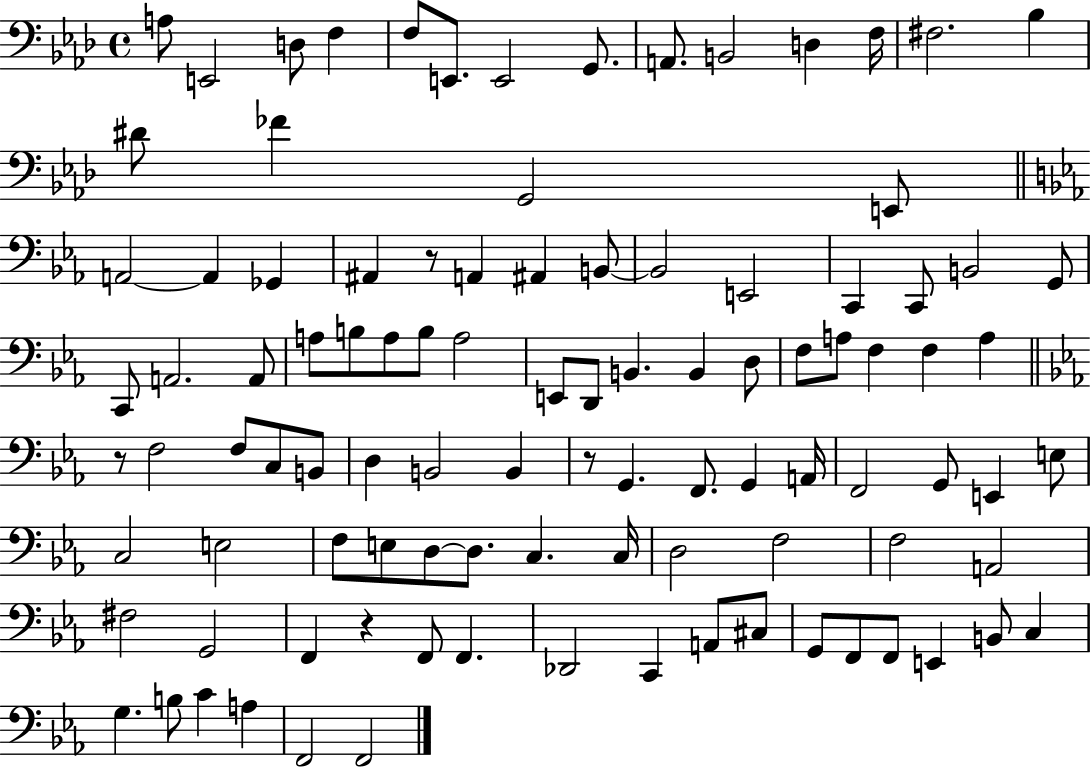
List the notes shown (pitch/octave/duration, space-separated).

A3/e E2/h D3/e F3/q F3/e E2/e. E2/h G2/e. A2/e. B2/h D3/q F3/s F#3/h. Bb3/q D#4/e Fb4/q G2/h E2/e A2/h A2/q Gb2/q A#2/q R/e A2/q A#2/q B2/e B2/h E2/h C2/q C2/e B2/h G2/e C2/e A2/h. A2/e A3/e B3/e A3/e B3/e A3/h E2/e D2/e B2/q. B2/q D3/e F3/e A3/e F3/q F3/q A3/q R/e F3/h F3/e C3/e B2/e D3/q B2/h B2/q R/e G2/q. F2/e. G2/q A2/s F2/h G2/e E2/q E3/e C3/h E3/h F3/e E3/e D3/e D3/e. C3/q. C3/s D3/h F3/h F3/h A2/h F#3/h G2/h F2/q R/q F2/e F2/q. Db2/h C2/q A2/e C#3/e G2/e F2/e F2/e E2/q B2/e C3/q G3/q. B3/e C4/q A3/q F2/h F2/h